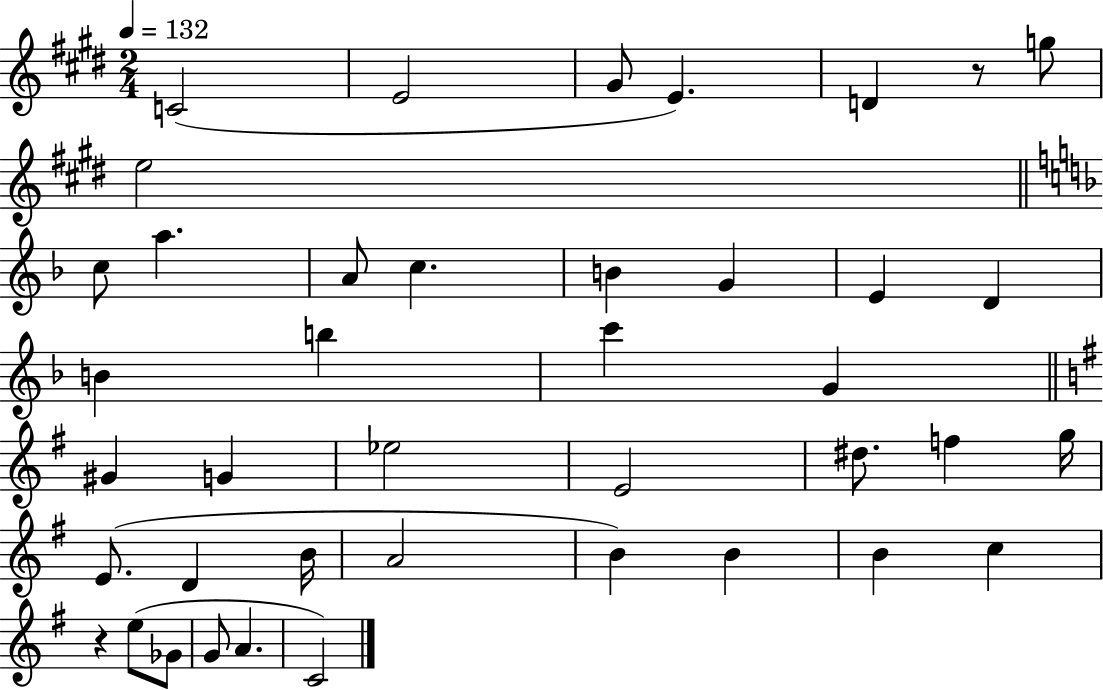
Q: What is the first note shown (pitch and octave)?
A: C4